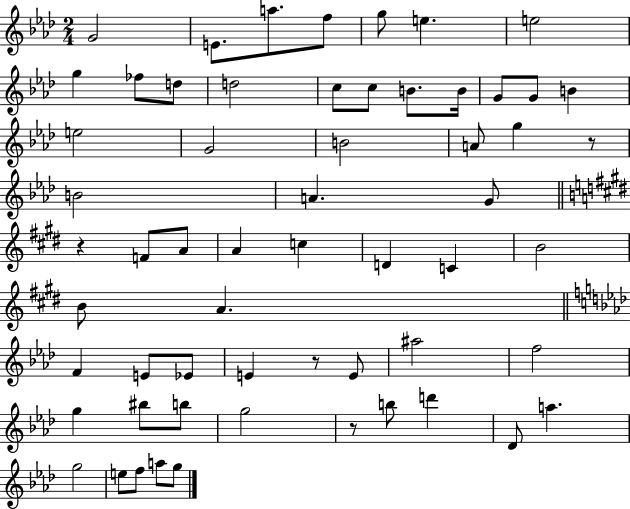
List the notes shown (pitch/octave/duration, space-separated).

G4/h E4/e. A5/e. F5/e G5/e E5/q. E5/h G5/q Fb5/e D5/e D5/h C5/e C5/e B4/e. B4/s G4/e G4/e B4/q E5/h G4/h B4/h A4/e G5/q R/e B4/h A4/q. G4/e R/q F4/e A4/e A4/q C5/q D4/q C4/q B4/h B4/e A4/q. F4/q E4/e Eb4/e E4/q R/e E4/e A#5/h F5/h G5/q B#5/e B5/e G5/h R/e B5/e D6/q Db4/e A5/q. G5/h E5/e F5/e A5/e G5/e